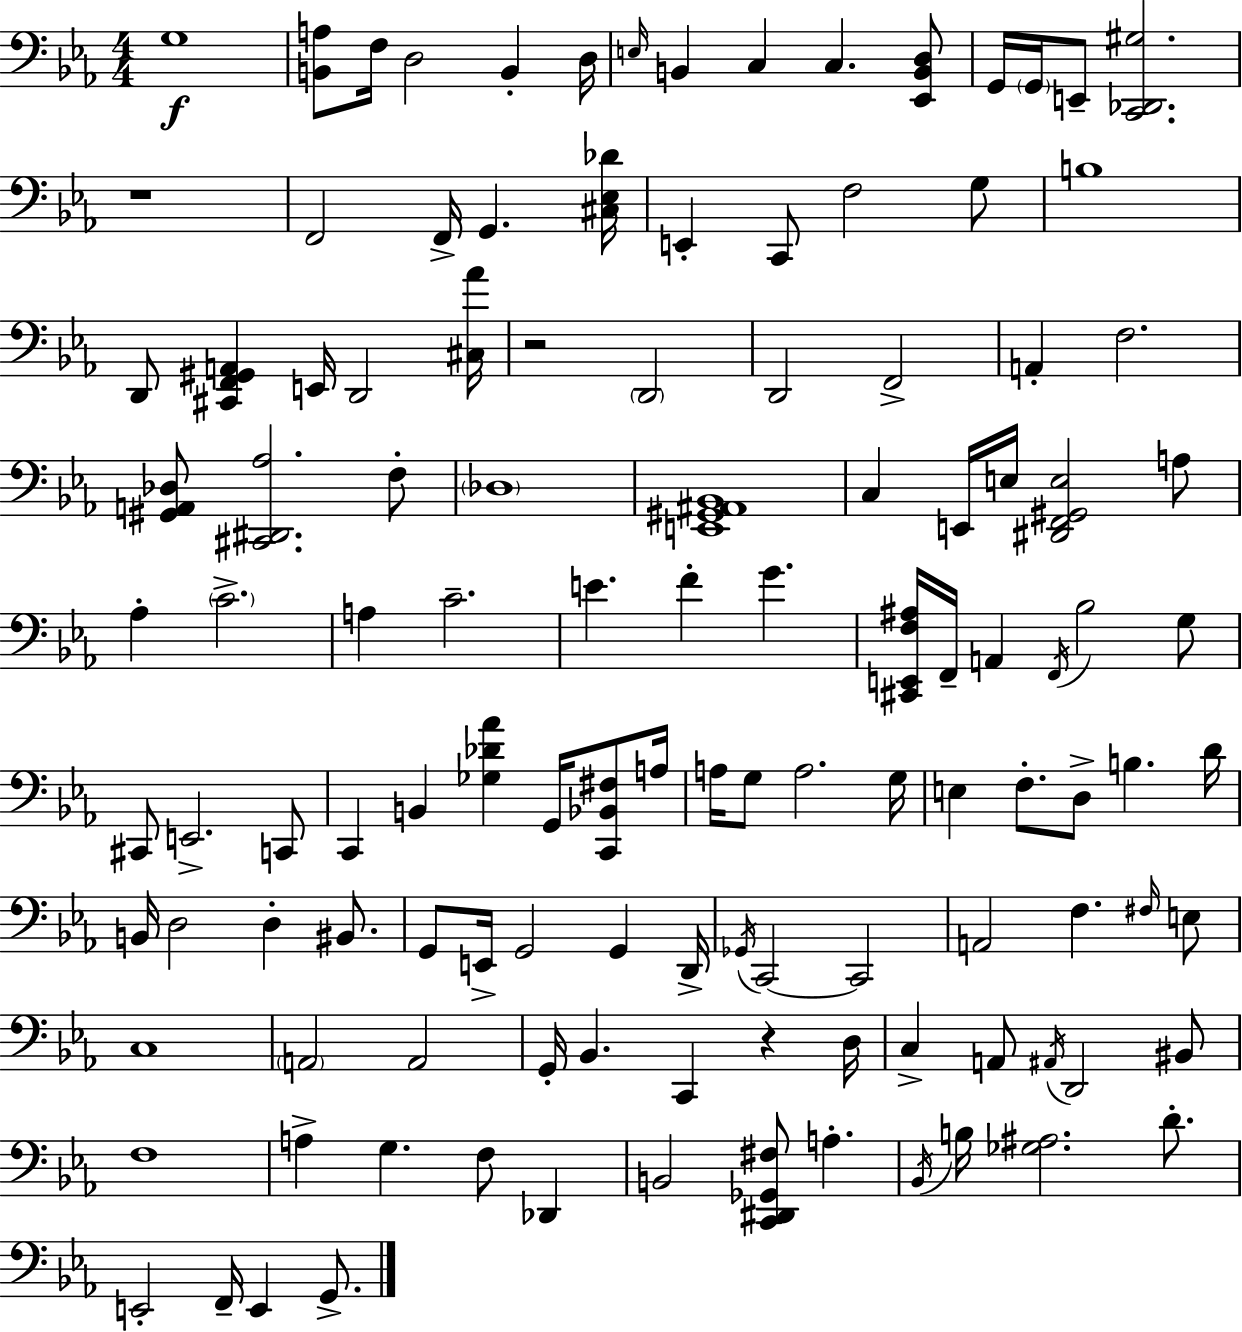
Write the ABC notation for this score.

X:1
T:
M:4/4
L:1/8
K:Cm clef=bass
!f!G,8 | [=B,,=A,] F,/2 D,4 .=B,,2 D,/2 | {=E,/2} =B,,2 C,2 C,3 [_E,,=B,,D,] | G,,/2 G,,/2 !tenuto!=E,, [C,,_D,,^G,]6 |
z8 | F,,4 !accent!F,,/2 G,,3 [^C,E,_D]/2 | .=E,,2 C,, F,4 G, | =B,8 |
D,, [^C,,F,,^G,,=A,,]2 =E,,/2 D,,4 [^C,_A]/2 | z4 D,,4 | D,,4 !accent!F,,4 | .=A,,2 F,6 |
[^G,,=A,,_D,] [^C,,^D,,_A,]6 .F, | _D,8 | [=E,,^G,,^A,,B,,]8 | C,2 =E,,/2 =E,/2 [^D,,F,,^G,,=E,]4 =A, |
.A,2 !accent!C6 | =A,2 !tenuto!C6 | =E3 .F2 G3 | [^C,,=E,,F,^A,]/2 !tenuto!F,,/2 =A,,2 {/F,,/2} B,4 G, |
^C,, !accent!=E,,6 =C,, | C,,2 =B,,2 [_G,_DA]2 =G,,/2 [C,,_B,,^F,] =A,/2 | =A,/2 G, =A,6 G,/2 | =E,2 .F,3/2 !accent!D, =B,3 D/2 |
=B,,/2 D,4 .D,2 ^B,,3/2 | G,, !accent!=E,,/2 G,,4 G,,2 !accent!D,,/2 | {/_G,,/2} C,,4- C,,4 | =A,,4 F,3 {^F,/2} =E, |
C,8 | =A,,4 =A,,4 | .G,,/2 B,,3 C,,2 z2 D,/2 | !accent!C,2 =A,, {/^A,,/2} D,,4 ^B,, |
F,8 | !accent!=A,2 G,3 F, _D,,2 | =B,,4 [C,,^D,,_G,,^F,] .=A,3 | {/B,,/2} =B,/2 [_G,^A,]6 .D3/2 |
.=E,,4 !tenuto!F,,/2 =E,,2 !accent!G,,3/2 |]